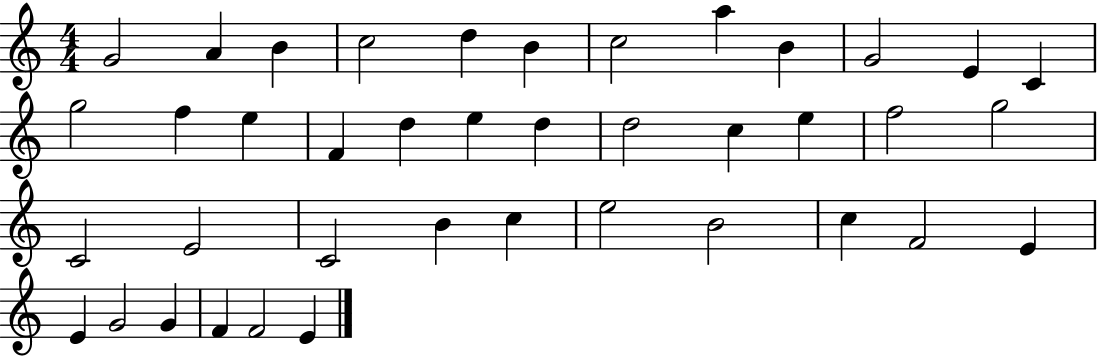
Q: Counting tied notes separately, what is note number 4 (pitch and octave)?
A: C5